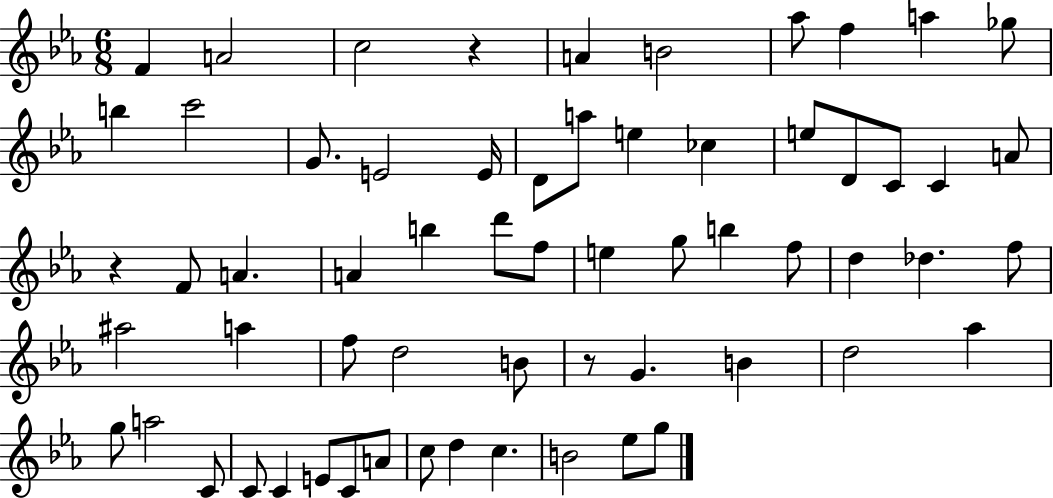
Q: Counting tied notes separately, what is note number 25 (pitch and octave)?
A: A4